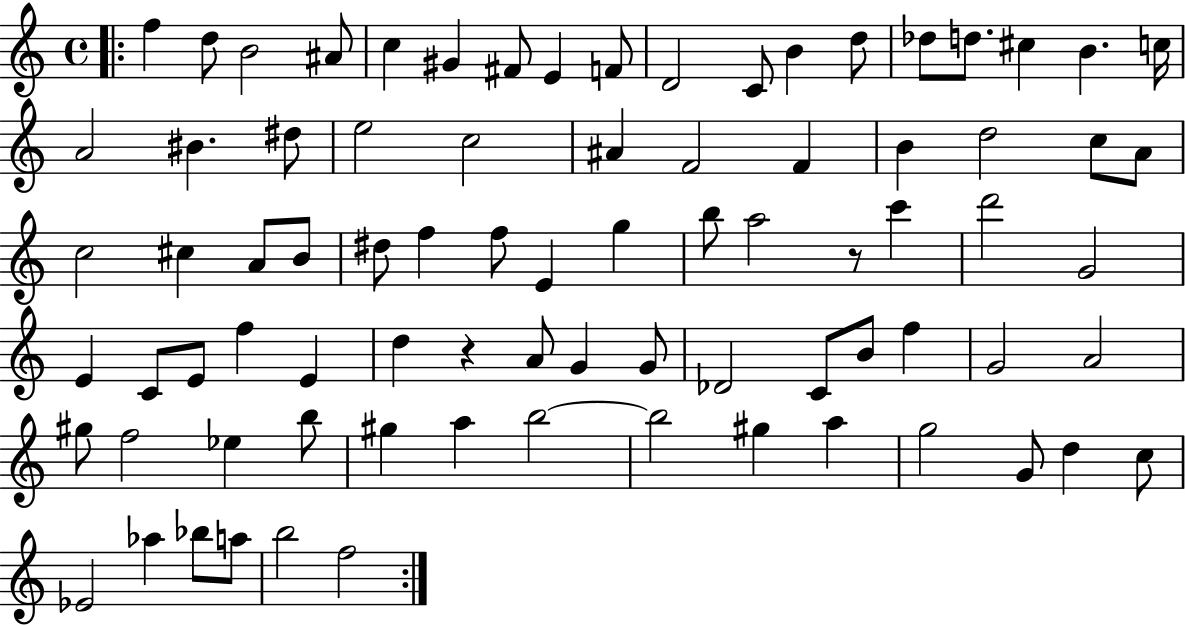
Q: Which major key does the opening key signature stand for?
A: C major